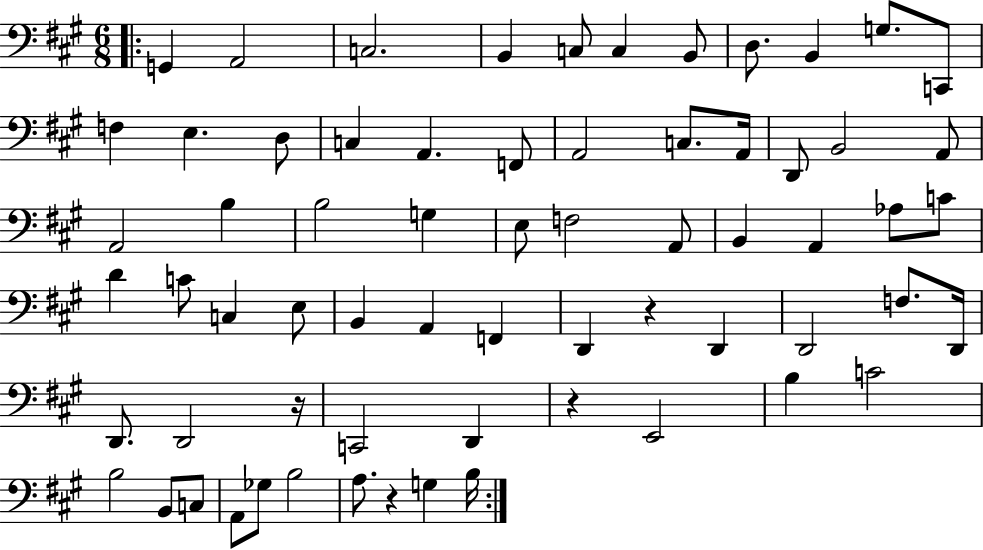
{
  \clef bass
  \numericTimeSignature
  \time 6/8
  \key a \major
  \repeat volta 2 { \bar ".|:" g,4 a,2 | c2. | b,4 c8 c4 b,8 | d8. b,4 g8. c,8 | \break f4 e4. d8 | c4 a,4. f,8 | a,2 c8. a,16 | d,8 b,2 a,8 | \break a,2 b4 | b2 g4 | e8 f2 a,8 | b,4 a,4 aes8 c'8 | \break d'4 c'8 c4 e8 | b,4 a,4 f,4 | d,4 r4 d,4 | d,2 f8. d,16 | \break d,8. d,2 r16 | c,2 d,4 | r4 e,2 | b4 c'2 | \break b2 b,8 c8 | a,8 ges8 b2 | a8. r4 g4 b16 | }
}